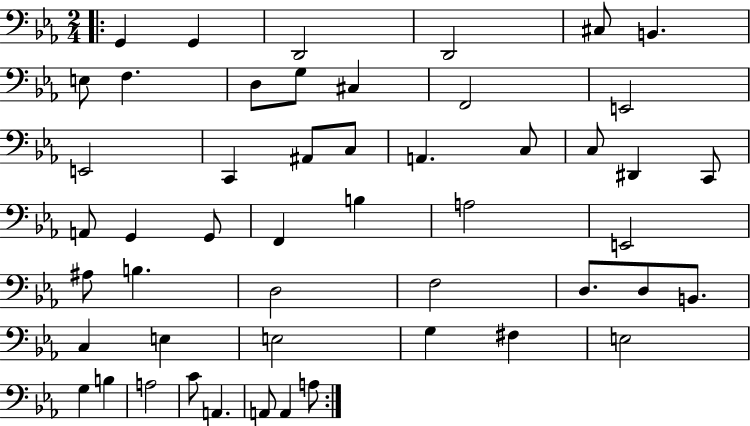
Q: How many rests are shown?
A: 0